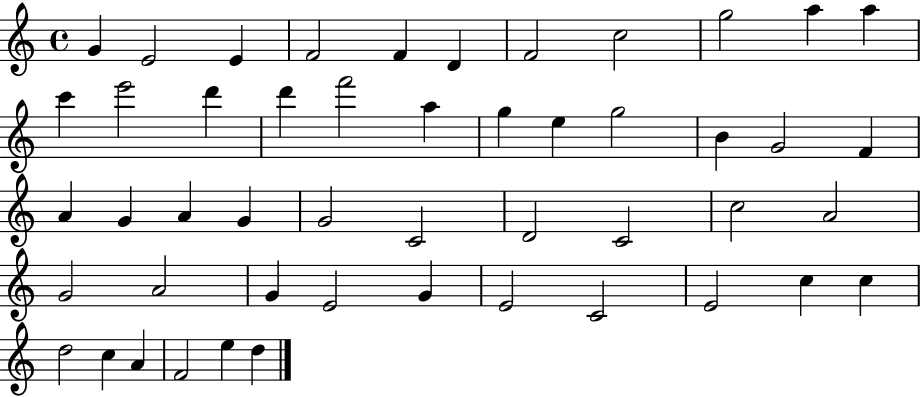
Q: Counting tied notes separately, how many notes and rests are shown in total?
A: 49